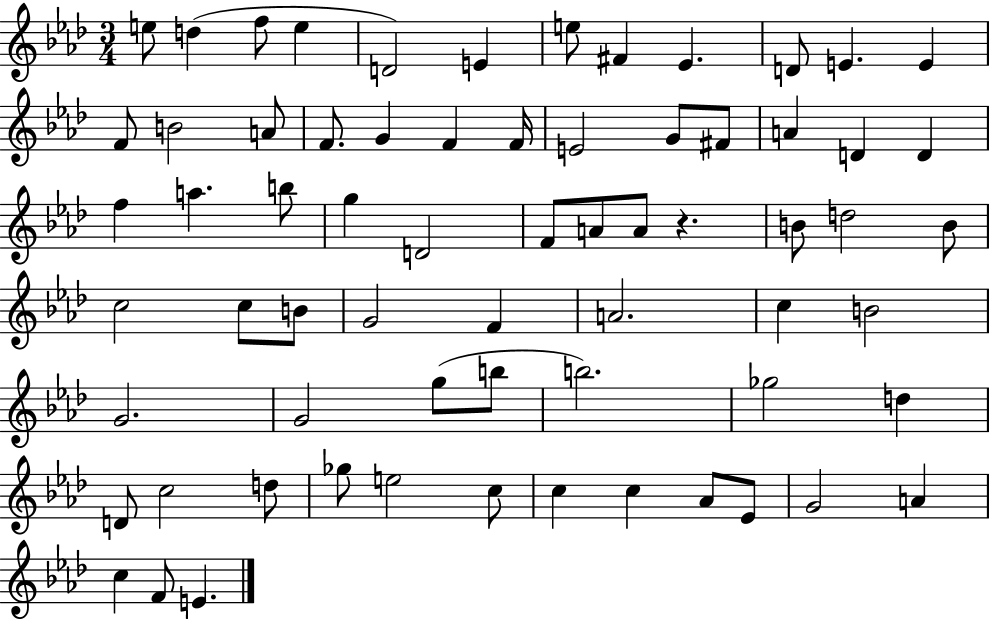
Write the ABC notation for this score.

X:1
T:
M:3/4
L:1/8
K:Ab
=e (=d2 f =e2 | =D4) =E2 | =e ^F2 _E3 | =D =E3 =E2 |
F =B4 =A | F3/2 G2 F2 F/2 | =E4 G ^F | =A2 =D2 =D2 |
f2 =a3 =b | g2 =D4 | F =A =A z3 | =B =d4 =B |
c4 c =B | G4 F2 | =A6 | c2 =B4 |
G6 | G4 (g =b | =b6) | _g4 =d2 |
=D c4 =d | _g =e4 c | c2 c2 A E | G4 =A2 |
c2 F =E3 |]